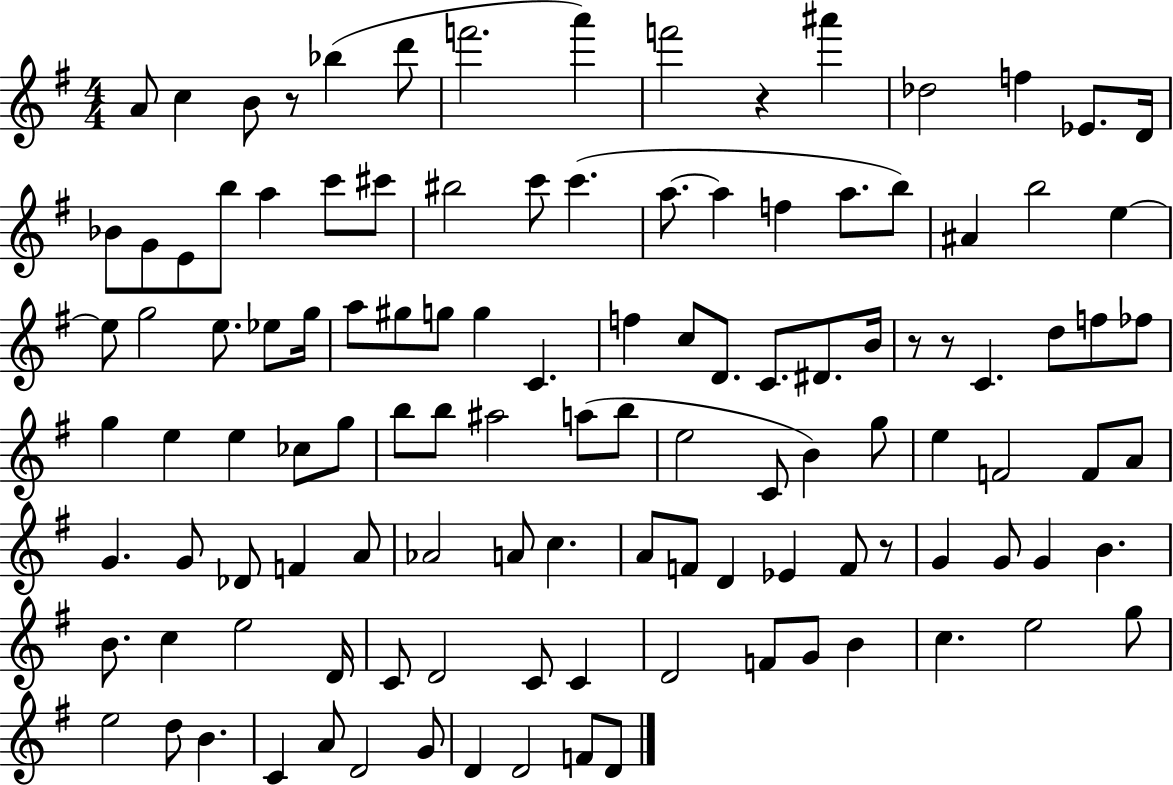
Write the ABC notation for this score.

X:1
T:
M:4/4
L:1/8
K:G
A c2 B z (_b2 d' | =f'6 a'2) | =f'4 z2 ^a'2 | _d4 =f2 _E3/2 =D/2 |
_B G E =b a2 c' ^c' | ^b4 c' (c'3 | a3/2- a2 =f2 a3/2 b) | ^A2 b4 e2- |
e g4 e3/2 _e g/2 | a ^g =g =g2 C3 | =f2 c D3/2 C3/2 ^D3/2 B/2 | z z C3 d =f _f |
g2 e2 e2 _c g | b b ^a4 (=a b | e4 C B2) g | e2 =F4 =F A |
G3 G _D =F2 A | _A4 =A c3 | A =F D2 _E2 =F z | G2 G G2 B3 |
B3/2 c2 e4 D/2 | C D4 C C2 | D4 =F G B2 | c3 e4 g |
e4 d B3 | C2 A D4 G | D2 D4 =F D |]